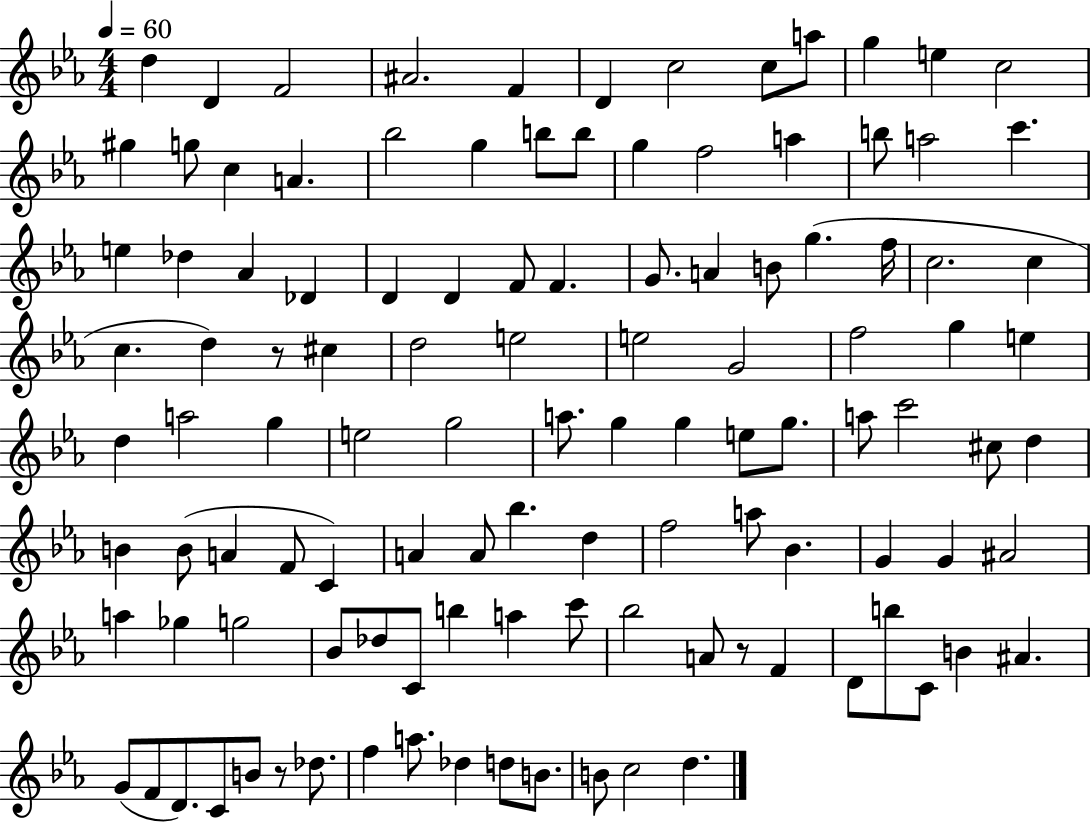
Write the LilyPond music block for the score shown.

{
  \clef treble
  \numericTimeSignature
  \time 4/4
  \key ees \major
  \tempo 4 = 60
  d''4 d'4 f'2 | ais'2. f'4 | d'4 c''2 c''8 a''8 | g''4 e''4 c''2 | \break gis''4 g''8 c''4 a'4. | bes''2 g''4 b''8 b''8 | g''4 f''2 a''4 | b''8 a''2 c'''4. | \break e''4 des''4 aes'4 des'4 | d'4 d'4 f'8 f'4. | g'8. a'4 b'8 g''4.( f''16 | c''2. c''4 | \break c''4. d''4) r8 cis''4 | d''2 e''2 | e''2 g'2 | f''2 g''4 e''4 | \break d''4 a''2 g''4 | e''2 g''2 | a''8. g''4 g''4 e''8 g''8. | a''8 c'''2 cis''8 d''4 | \break b'4 b'8( a'4 f'8 c'4) | a'4 a'8 bes''4. d''4 | f''2 a''8 bes'4. | g'4 g'4 ais'2 | \break a''4 ges''4 g''2 | bes'8 des''8 c'8 b''4 a''4 c'''8 | bes''2 a'8 r8 f'4 | d'8 b''8 c'8 b'4 ais'4. | \break g'8( f'8 d'8.) c'8 b'8 r8 des''8. | f''4 a''8. des''4 d''8 b'8. | b'8 c''2 d''4. | \bar "|."
}